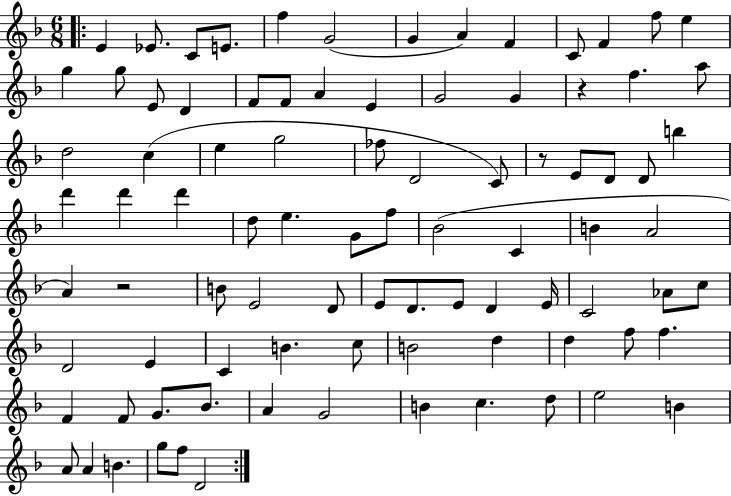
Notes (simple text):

E4/q Eb4/e. C4/e E4/e. F5/q G4/h G4/q A4/q F4/q C4/e F4/q F5/e E5/q G5/q G5/e E4/e D4/q F4/e F4/e A4/q E4/q G4/h G4/q R/q F5/q. A5/e D5/h C5/q E5/q G5/h Fb5/e D4/h C4/e R/e E4/e D4/e D4/e B5/q D6/q D6/q D6/q D5/e E5/q. G4/e F5/e Bb4/h C4/q B4/q A4/h A4/q R/h B4/e E4/h D4/e E4/e D4/e. E4/e D4/q E4/s C4/h Ab4/e C5/e D4/h E4/q C4/q B4/q. C5/e B4/h D5/q D5/q F5/e F5/q. F4/q F4/e G4/e. Bb4/e. A4/q G4/h B4/q C5/q. D5/e E5/h B4/q A4/e A4/q B4/q. G5/e F5/e D4/h